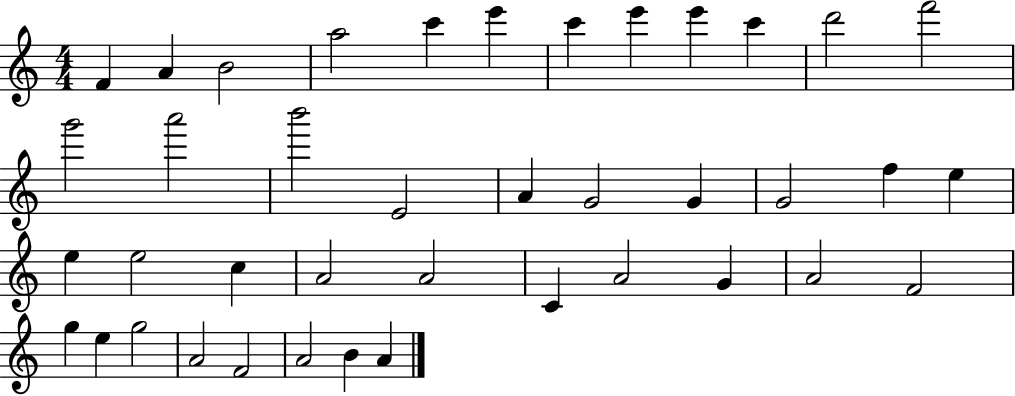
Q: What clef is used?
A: treble